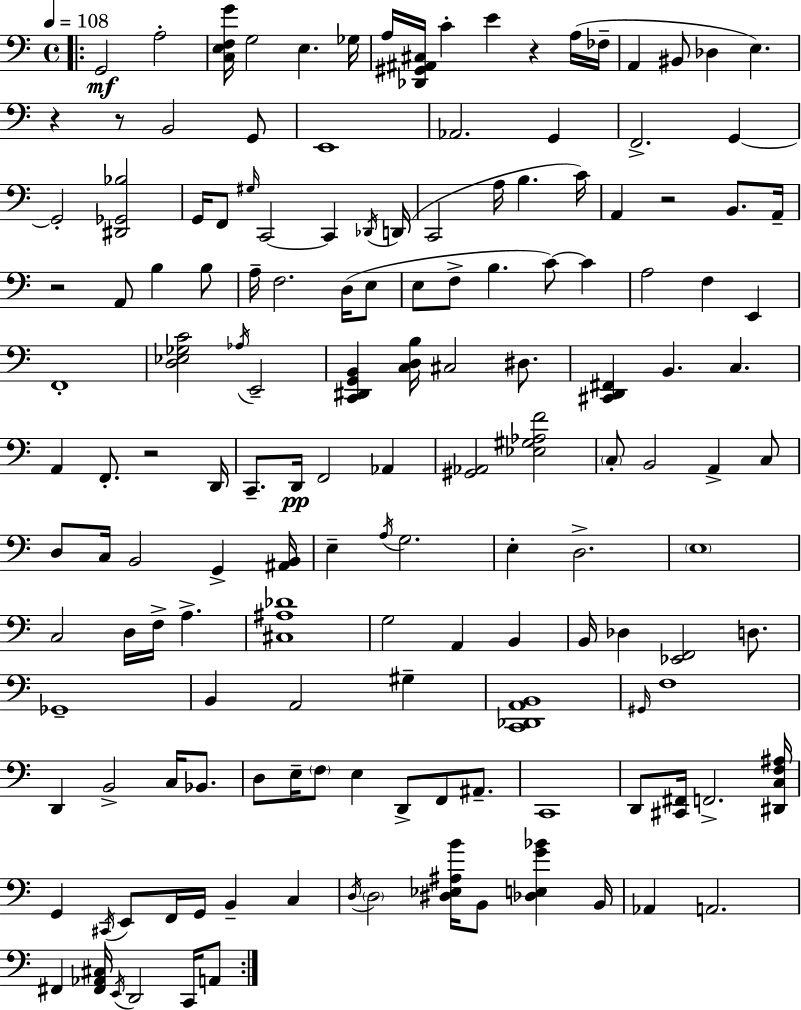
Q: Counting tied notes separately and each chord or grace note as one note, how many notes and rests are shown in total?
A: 151